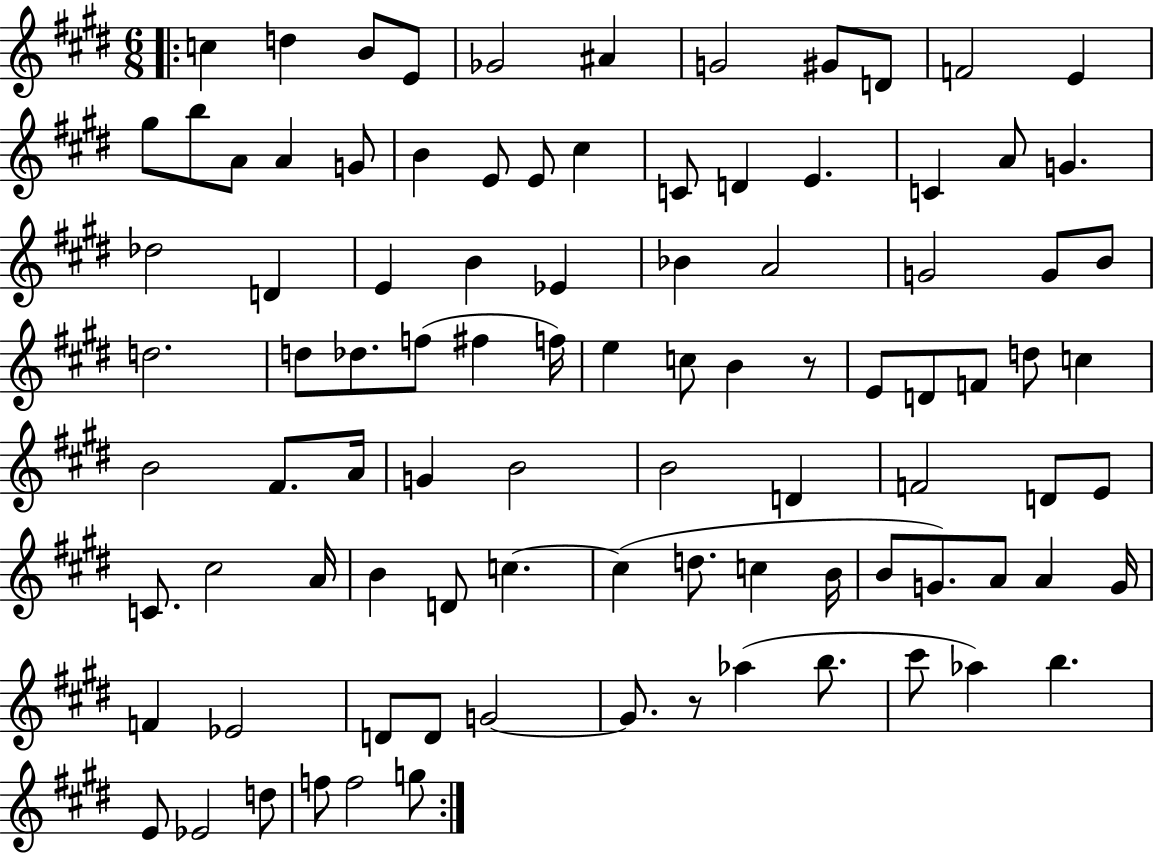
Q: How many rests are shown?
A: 2